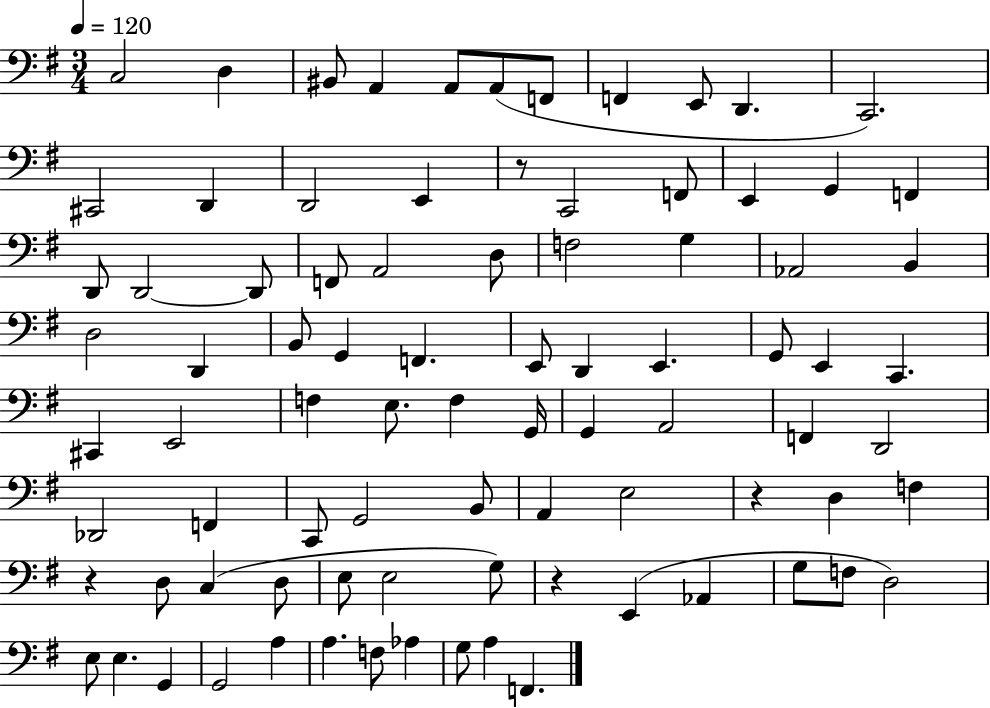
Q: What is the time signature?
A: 3/4